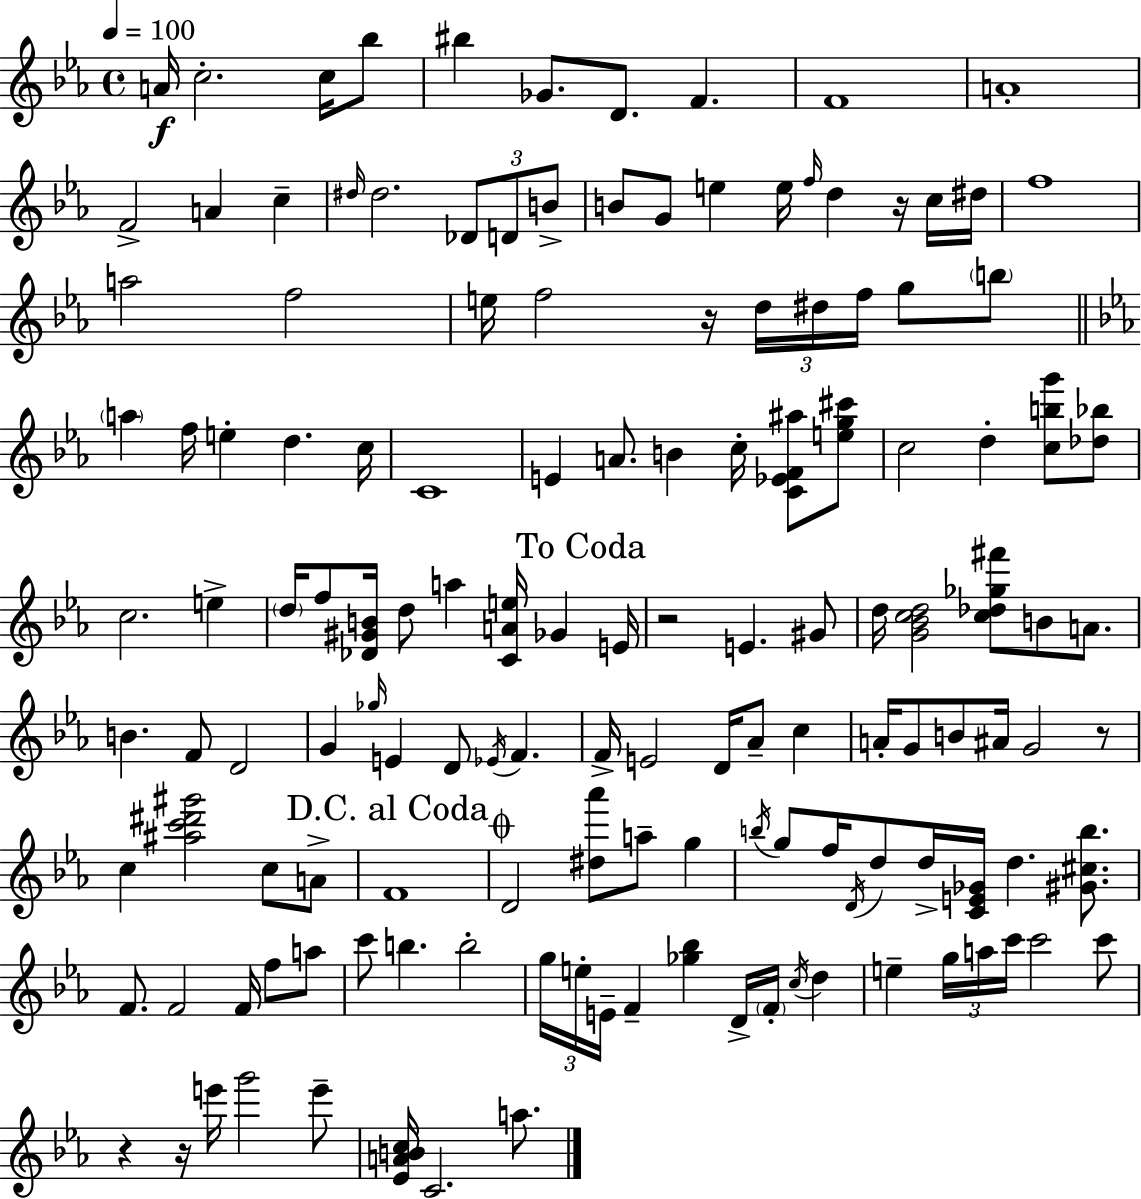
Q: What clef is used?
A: treble